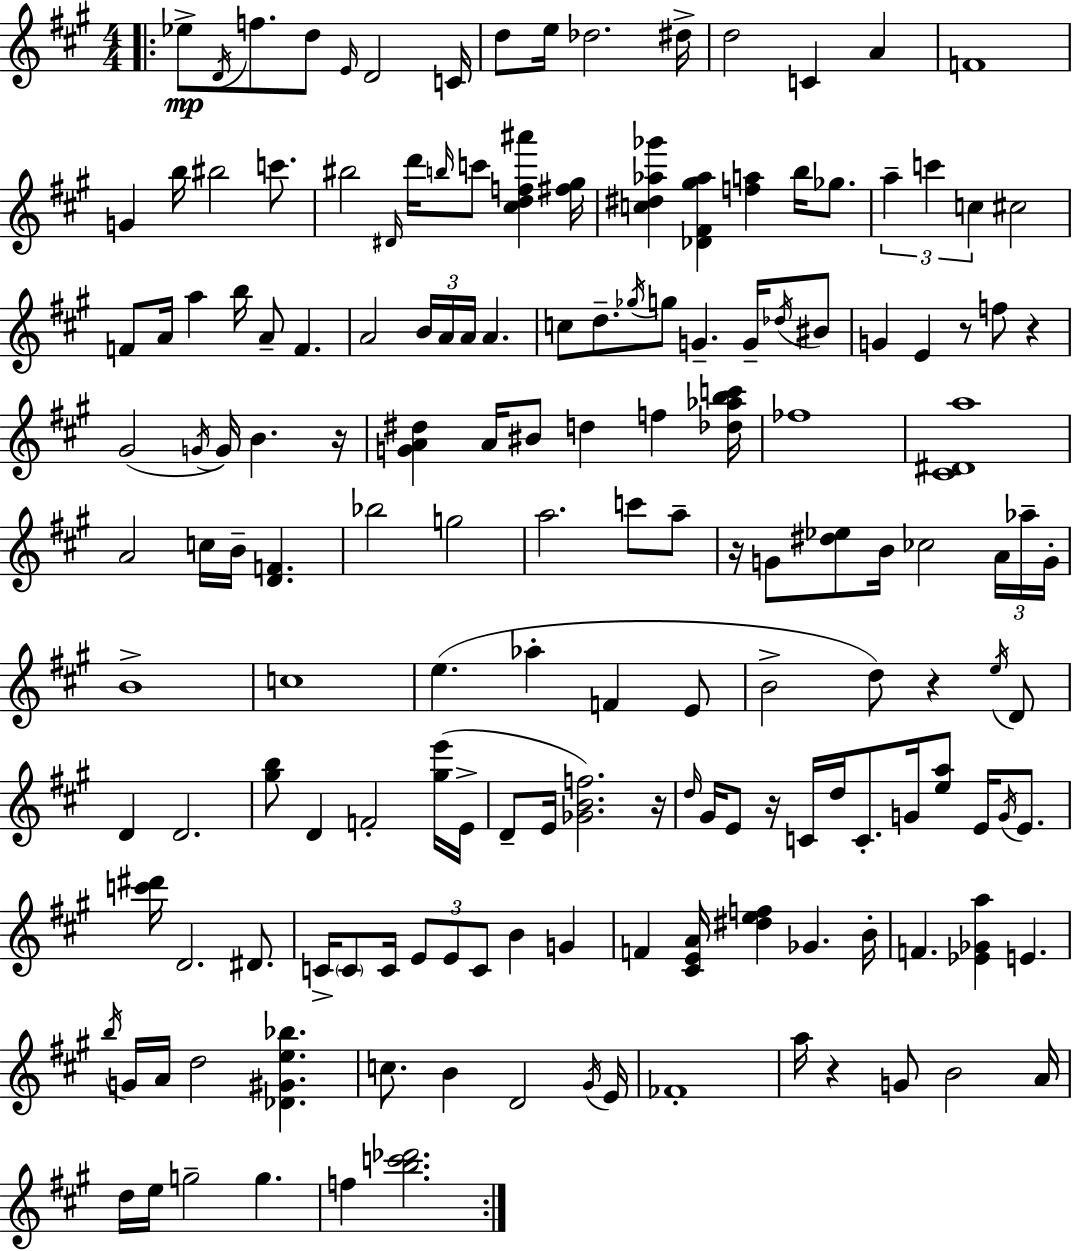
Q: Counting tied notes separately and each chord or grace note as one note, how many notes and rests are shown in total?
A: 164